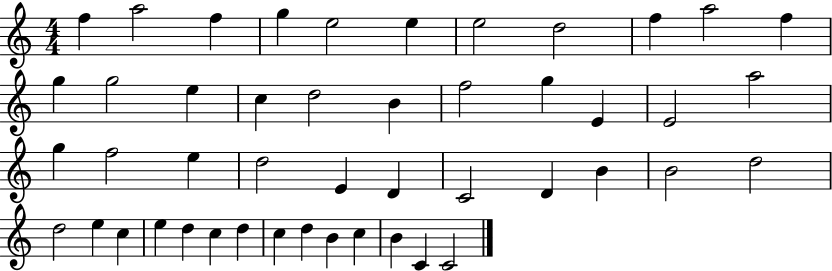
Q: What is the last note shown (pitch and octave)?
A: C4